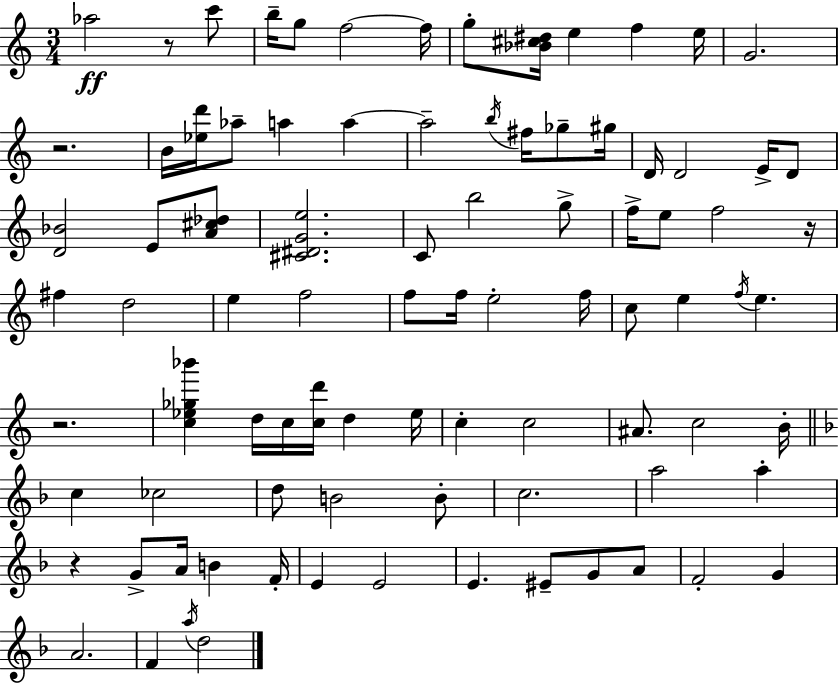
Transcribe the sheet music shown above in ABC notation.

X:1
T:
M:3/4
L:1/8
K:Am
!ff!_a4 z c' | !tenuto!b/2 g f4- f/2 | .g [_B^c^d]/2 e2 f2 e/2 | G6 |
z6 | B/2 [_ed']/2 !tenuto!_a =a2 =a2- | !tenuto!a4 {/b/2} ^f/2 !tenuto!_g ^g/2 | D/2 D4 !accent!E/2 D |
[D_B]4 E [A^c_d] | [^C^DGe]6 | C b4 !accent!g | !accent!f/2 e f4 z/2 |
^f2 d4 | e2 f4 | f f/2 .e4 f/2 | c e2 {/f/2} e3 |
z6 | [c_e_g_b']2 d/2 c/2 [cd']/2 d2 _e/2 | .c2 c4 | ^A3/2 c4 .B/2 ||
K:Dm
c2 _c4 | d =B4 .=B | c6 | a4 .a2 |
z2 !accent!G A/2 =B2 .F/2 | E2 E4 | E3 !tenuto!^E G A | .F4 G2 |
A6 | F2 {/a/2} d4 |]